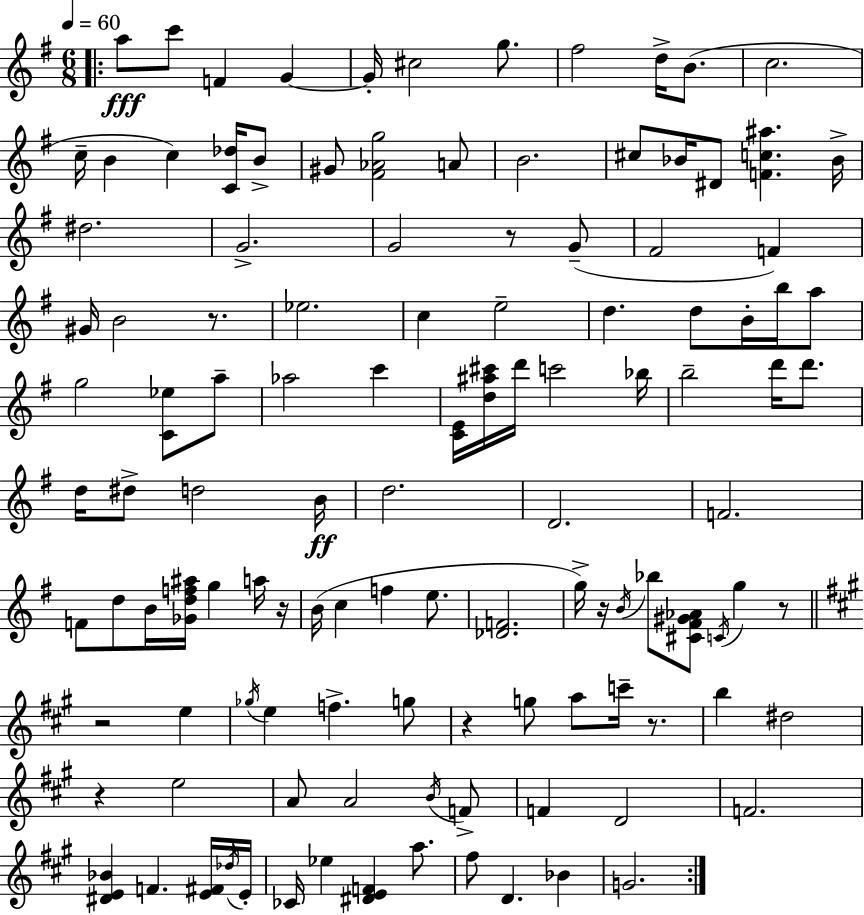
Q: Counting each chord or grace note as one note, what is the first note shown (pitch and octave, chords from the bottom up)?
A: A5